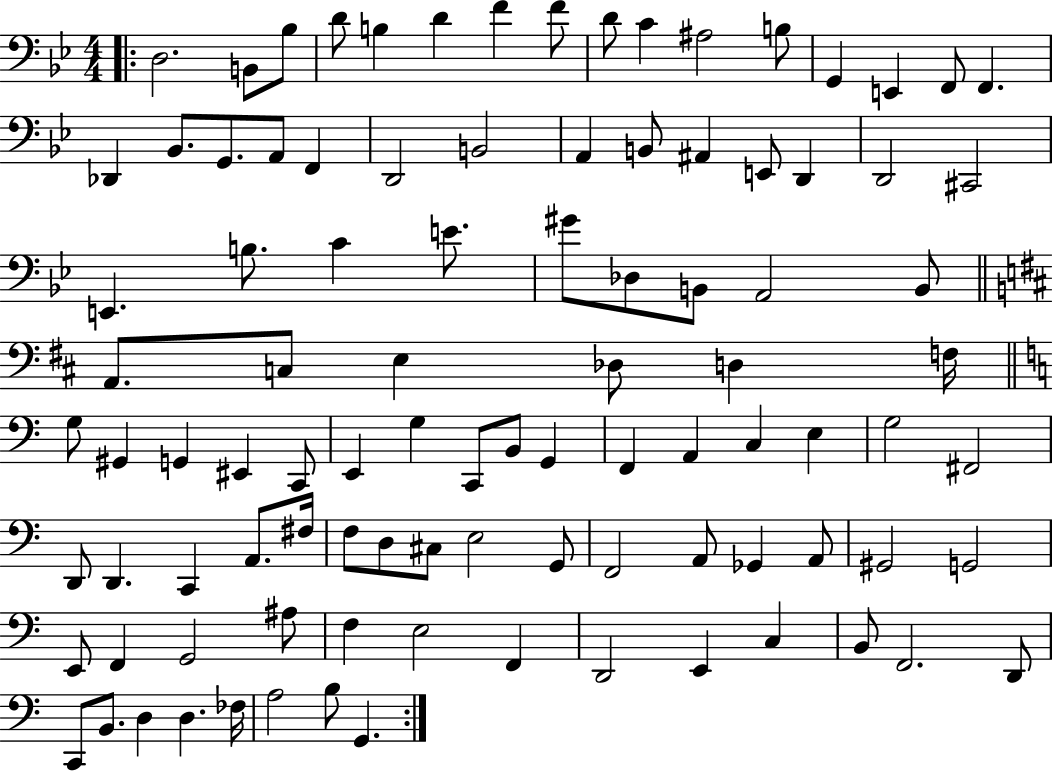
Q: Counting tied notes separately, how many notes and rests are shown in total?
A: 98